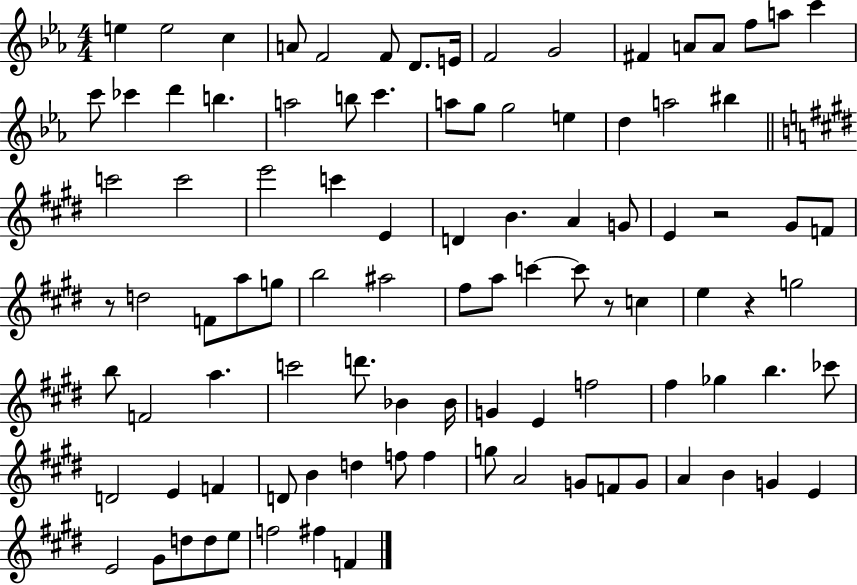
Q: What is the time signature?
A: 4/4